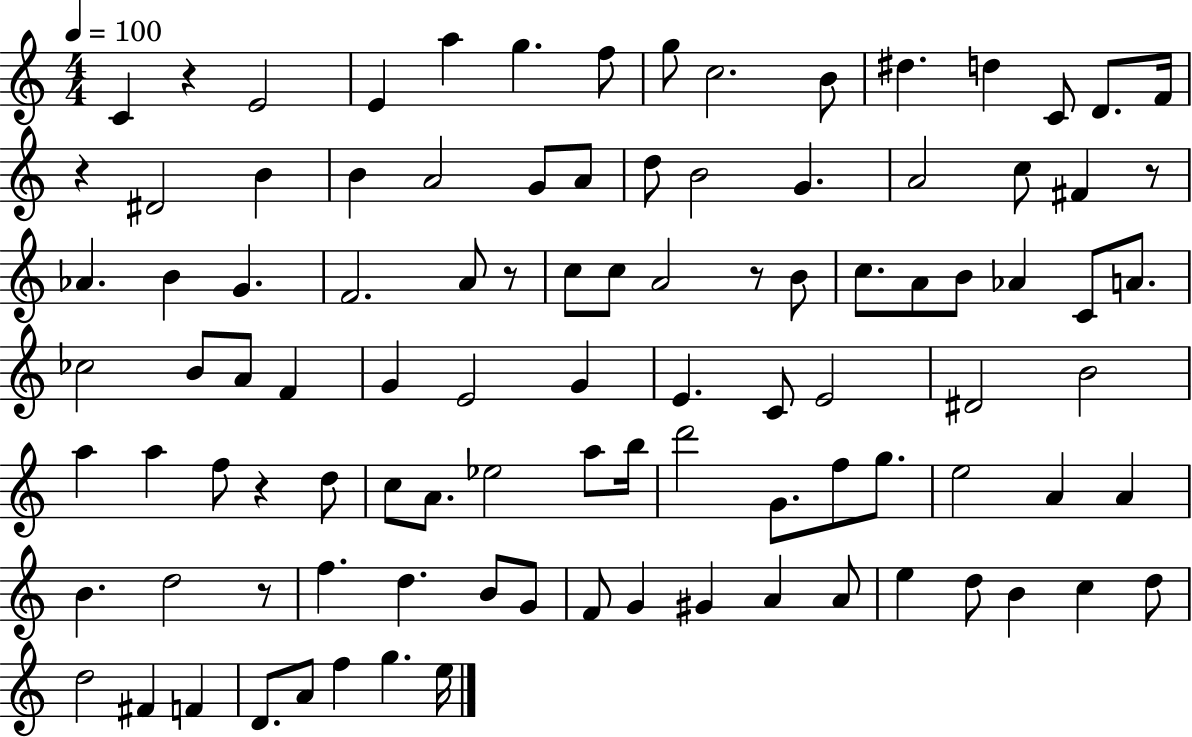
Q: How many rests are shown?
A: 7